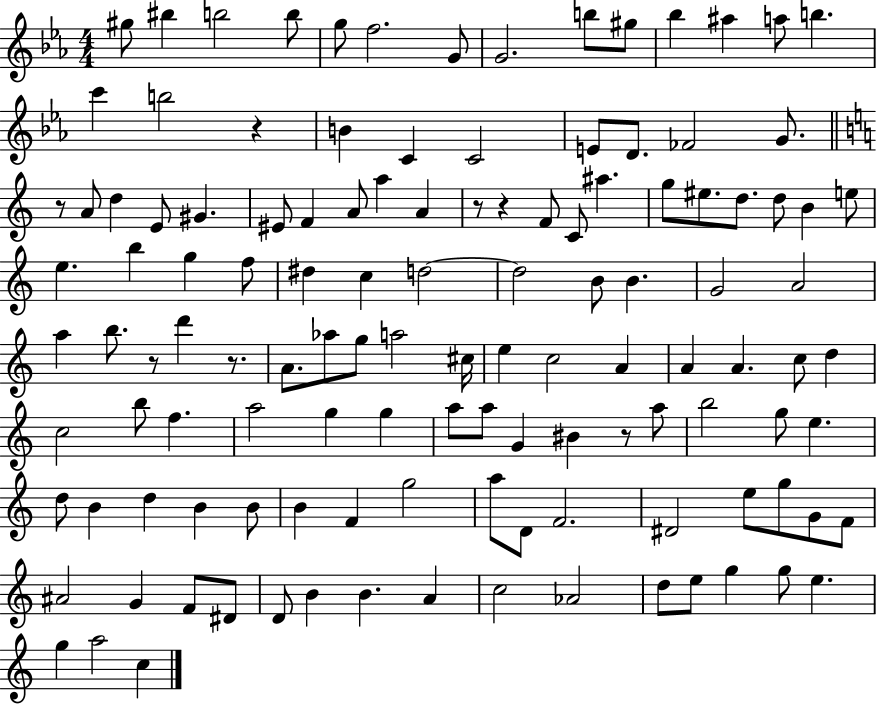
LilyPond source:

{
  \clef treble
  \numericTimeSignature
  \time 4/4
  \key ees \major
  gis''8 bis''4 b''2 b''8 | g''8 f''2. g'8 | g'2. b''8 gis''8 | bes''4 ais''4 a''8 b''4. | \break c'''4 b''2 r4 | b'4 c'4 c'2 | e'8 d'8. fes'2 g'8. | \bar "||" \break \key c \major r8 a'8 d''4 e'8 gis'4. | eis'8 f'4 a'8 a''4 a'4 | r8 r4 f'8 c'8 ais''4. | g''8 eis''8. d''8. d''8 b'4 e''8 | \break e''4. b''4 g''4 f''8 | dis''4 c''4 d''2~ | d''2 b'8 b'4. | g'2 a'2 | \break a''4 b''8. r8 d'''4 r8. | a'8. aes''8 g''8 a''2 cis''16 | e''4 c''2 a'4 | a'4 a'4. c''8 d''4 | \break c''2 b''8 f''4. | a''2 g''4 g''4 | a''8 a''8 g'4 bis'4 r8 a''8 | b''2 g''8 e''4. | \break d''8 b'4 d''4 b'4 b'8 | b'4 f'4 g''2 | a''8 d'8 f'2. | dis'2 e''8 g''8 g'8 f'8 | \break ais'2 g'4 f'8 dis'8 | d'8 b'4 b'4. a'4 | c''2 aes'2 | d''8 e''8 g''4 g''8 e''4. | \break g''4 a''2 c''4 | \bar "|."
}